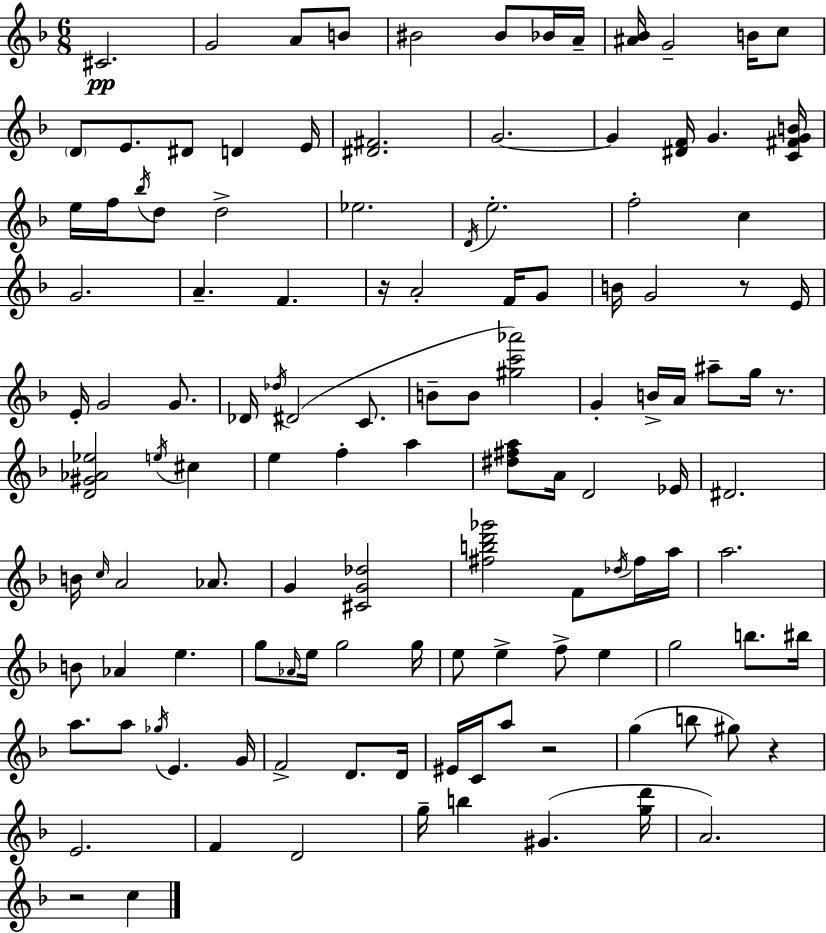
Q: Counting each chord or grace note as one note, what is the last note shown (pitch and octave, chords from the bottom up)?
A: C5